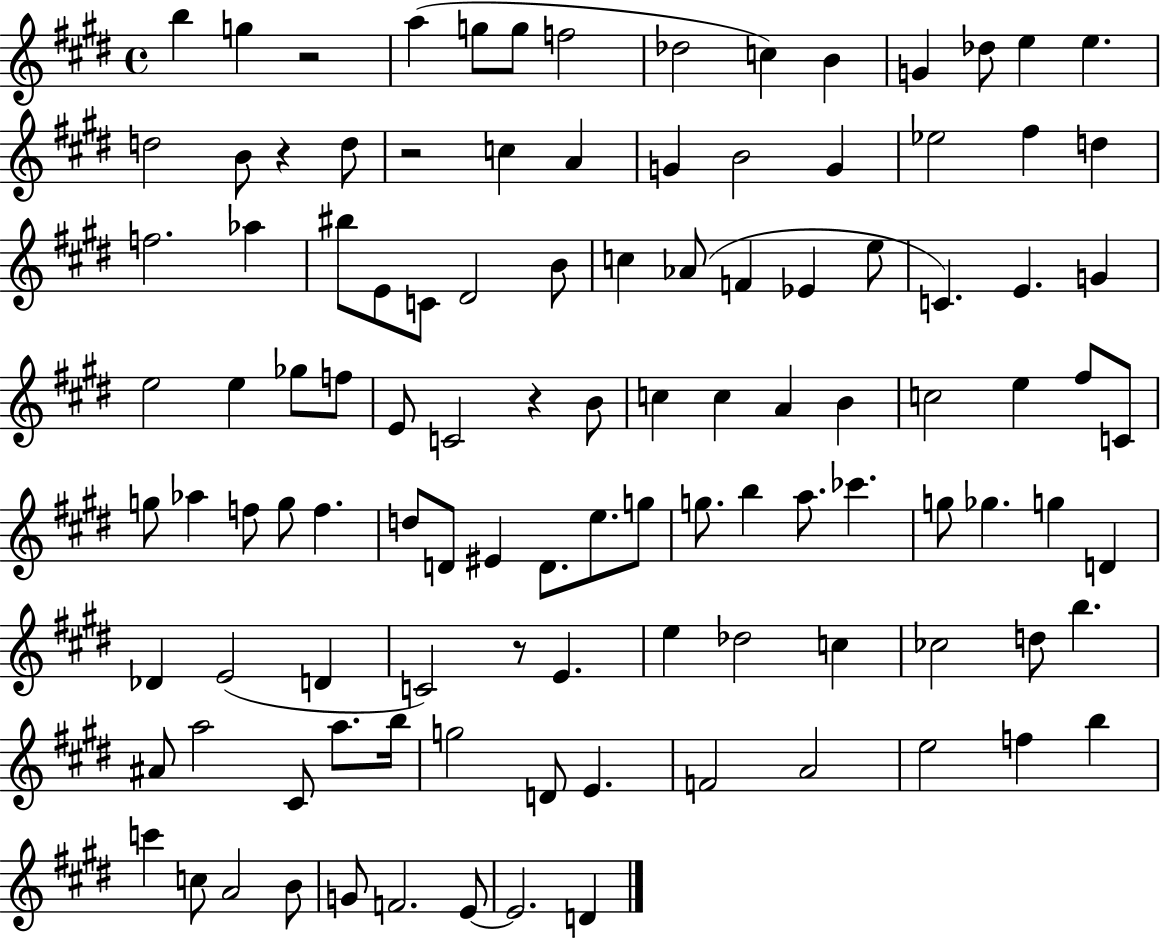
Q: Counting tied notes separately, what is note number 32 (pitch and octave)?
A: C5